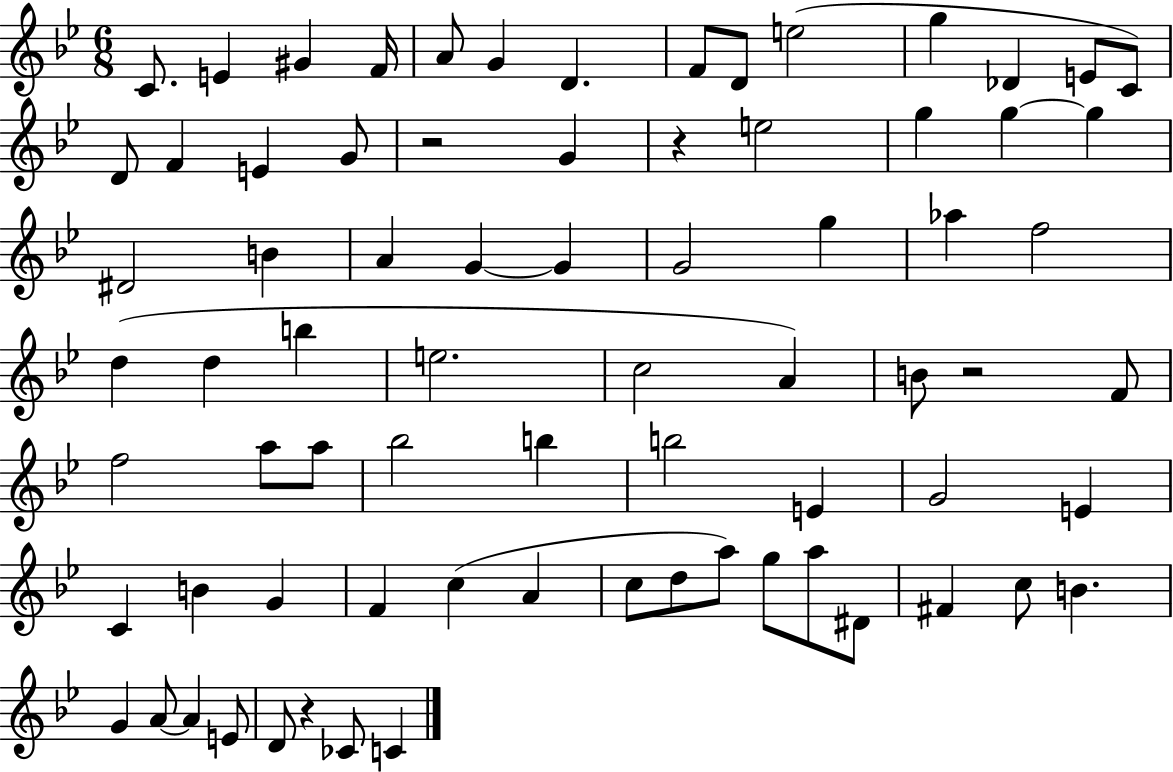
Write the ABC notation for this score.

X:1
T:
M:6/8
L:1/8
K:Bb
C3/2 =E2 ^G2 F/2 | A G2 D3 | F D (=e4 | g2 _D2 =E C) |
D F2 =E2 G | z4 G2 | z2 =e4 | g2 g2- g2 |
^D4 =B2 | A2 G2- G2 | G4 g2 | _a2 f4 |
(d2 d2 =b2 | =e6 | c4 A2) | =B z4 F |
f4 a a | b4 =b2 | =b4 =E2 | G4 =E2 |
C2 =B2 G2 | F2 (c2 A2 | c d a) g a ^D | ^F2 c =B3 |
G2 A- A2 =E | D z2 _C =C2 |]